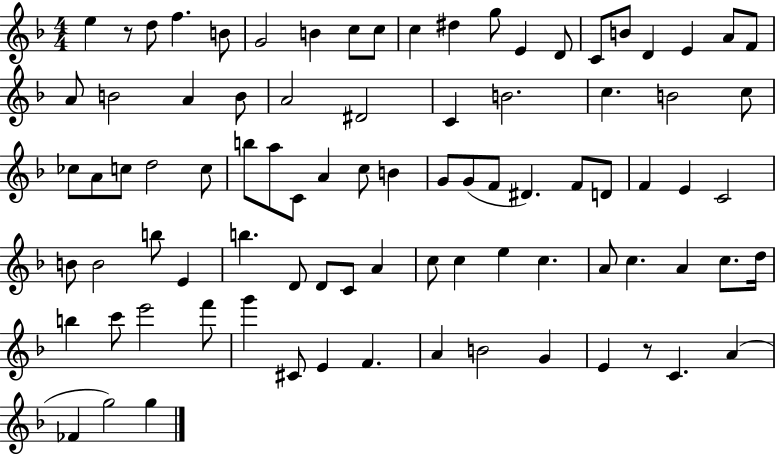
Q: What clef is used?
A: treble